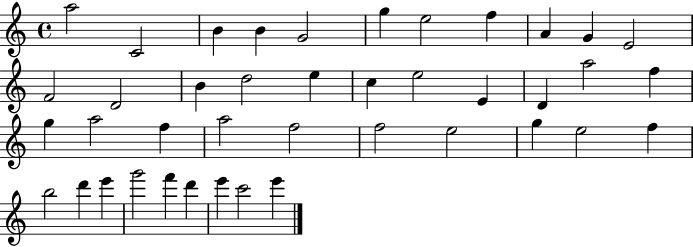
X:1
T:
M:C
L:1/8
K:C
a4 C4 | B2 B2 G4 | g2 e4 f2 | A2 G2 E4 |
F4 D4 | B2 d4 e2 | c2 e4 E2 | D2 a4 f2 |
g2 a4 f2 | a4 f4 | f4 e4 | g2 e4 f2 |
b4 d'2 e'2 | g'4 f'2 d'2 | e'2 c'4 e'2 |]